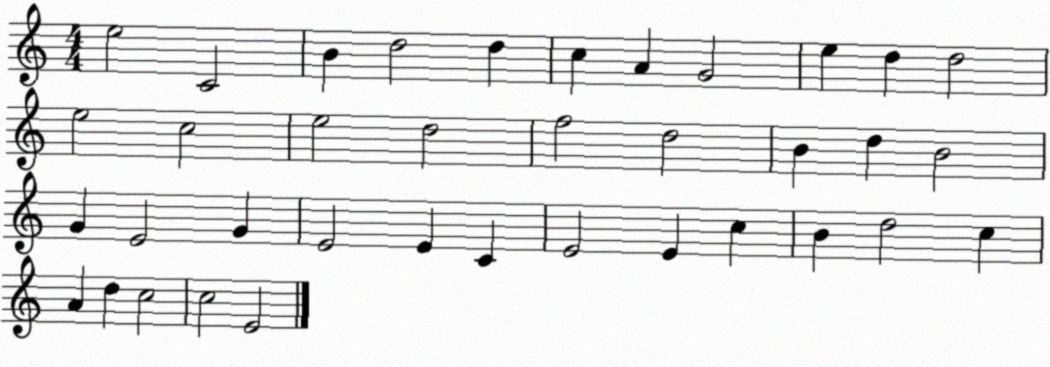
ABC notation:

X:1
T:
M:4/4
L:1/8
K:C
e4 C4 | B2 d4 d2 | c2 A2 G4 | e2 d2 d4 |
e4 c4 | e4 d4 | f4 d4 | B2 d2 B4 |
G2 E4 G2 | E4 E2 C2 | E4 E2 c2 | B2 d4 c2 |
A2 d2 c4 | c4 E4 |]